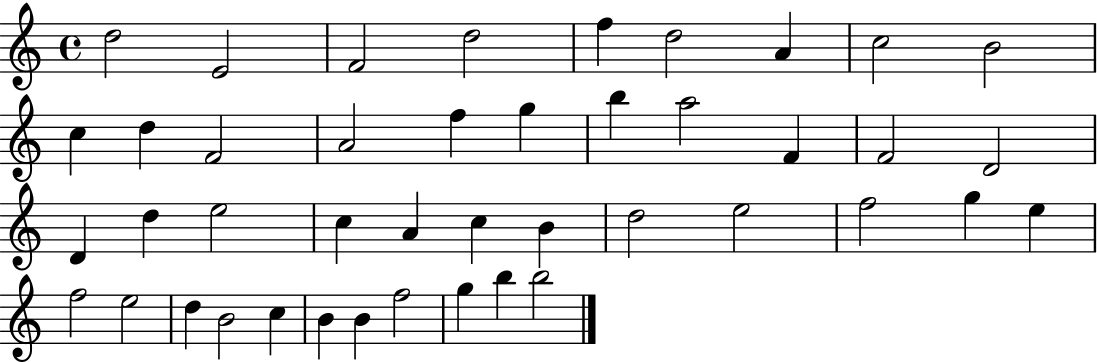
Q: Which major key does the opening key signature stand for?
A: C major